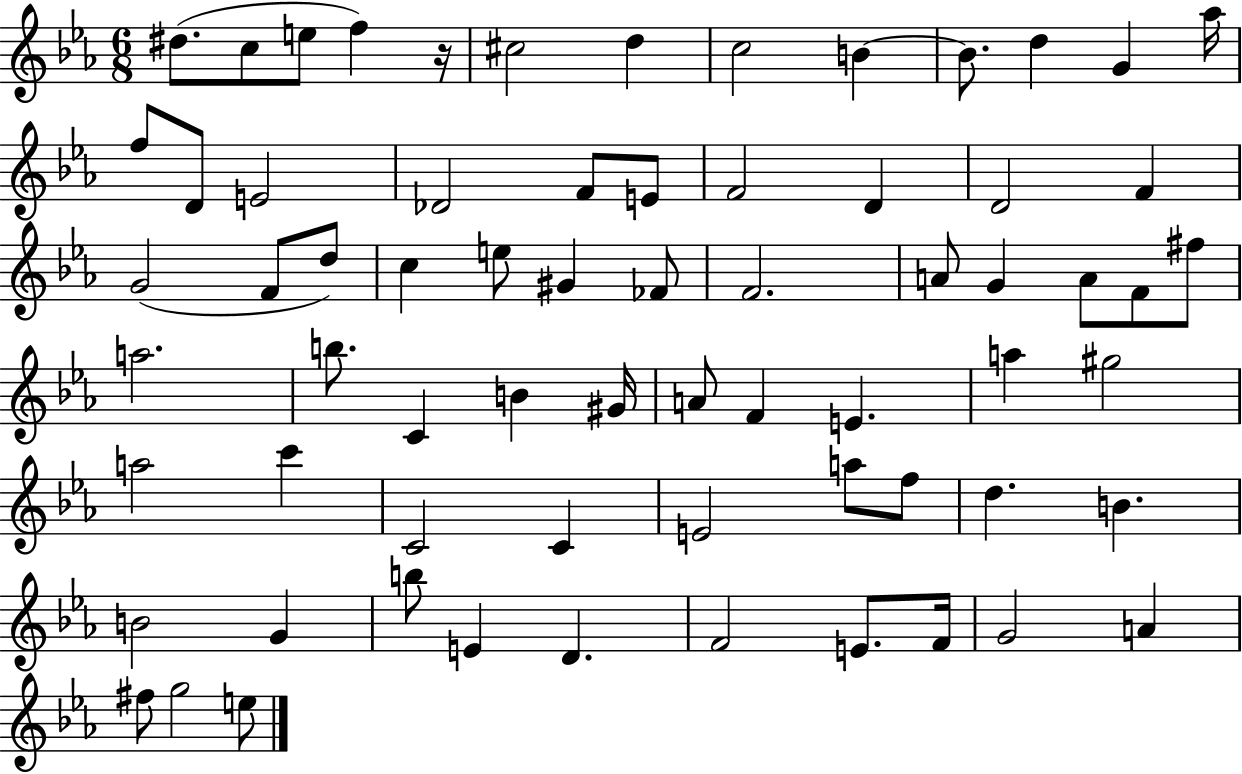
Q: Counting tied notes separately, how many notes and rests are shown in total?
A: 68